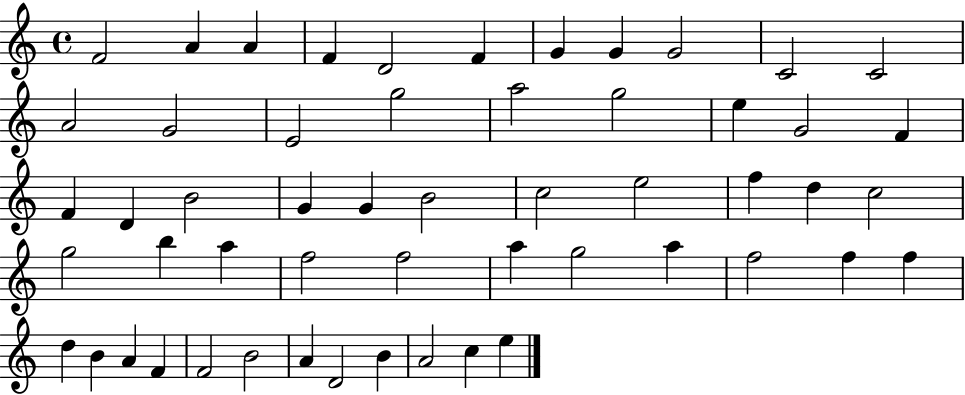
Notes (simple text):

F4/h A4/q A4/q F4/q D4/h F4/q G4/q G4/q G4/h C4/h C4/h A4/h G4/h E4/h G5/h A5/h G5/h E5/q G4/h F4/q F4/q D4/q B4/h G4/q G4/q B4/h C5/h E5/h F5/q D5/q C5/h G5/h B5/q A5/q F5/h F5/h A5/q G5/h A5/q F5/h F5/q F5/q D5/q B4/q A4/q F4/q F4/h B4/h A4/q D4/h B4/q A4/h C5/q E5/q